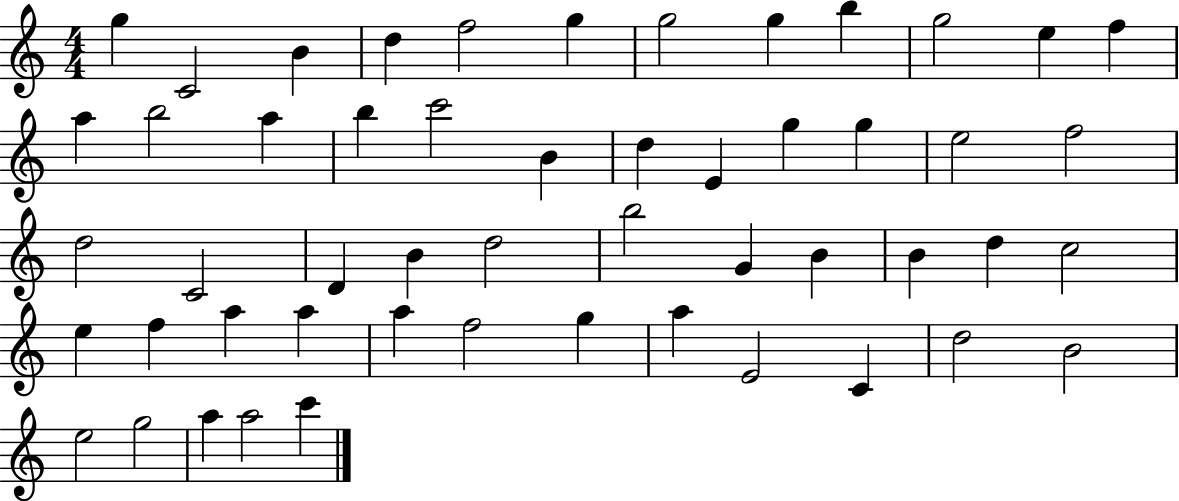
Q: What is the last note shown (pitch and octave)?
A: C6